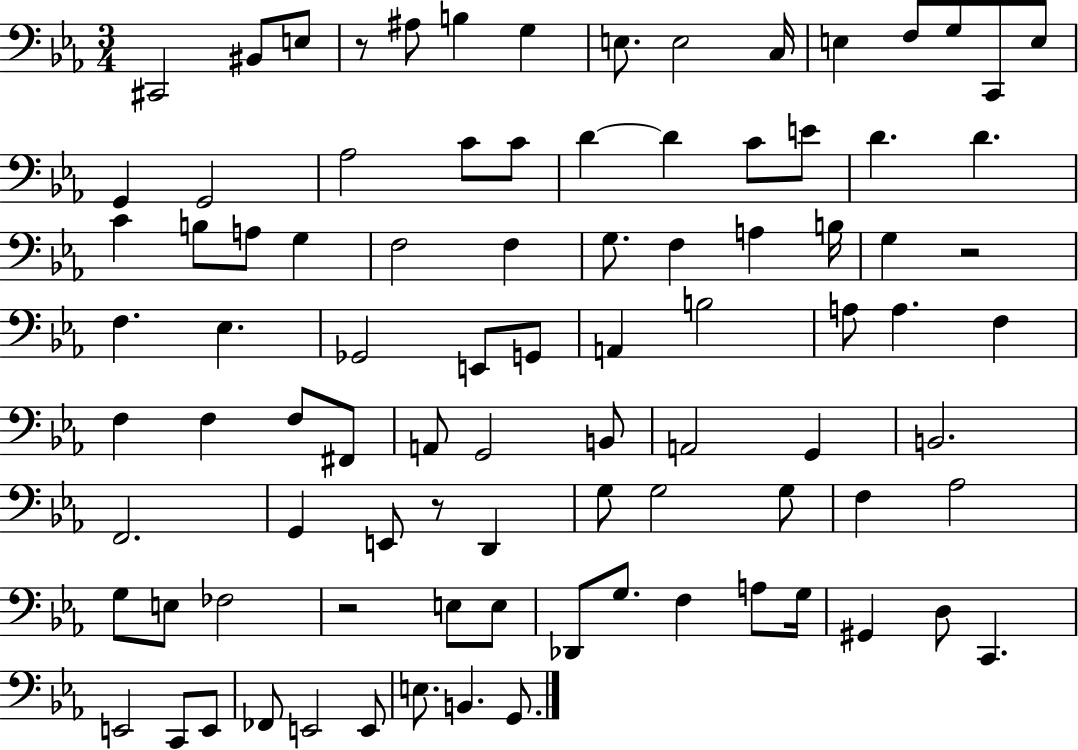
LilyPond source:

{
  \clef bass
  \numericTimeSignature
  \time 3/4
  \key ees \major
  cis,2 bis,8 e8 | r8 ais8 b4 g4 | e8. e2 c16 | e4 f8 g8 c,8 e8 | \break g,4 g,2 | aes2 c'8 c'8 | d'4~ d'4 c'8 e'8 | d'4. d'4. | \break c'4 b8 a8 g4 | f2 f4 | g8. f4 a4 b16 | g4 r2 | \break f4. ees4. | ges,2 e,8 g,8 | a,4 b2 | a8 a4. f4 | \break f4 f4 f8 fis,8 | a,8 g,2 b,8 | a,2 g,4 | b,2. | \break f,2. | g,4 e,8 r8 d,4 | g8 g2 g8 | f4 aes2 | \break g8 e8 fes2 | r2 e8 e8 | des,8 g8. f4 a8 g16 | gis,4 d8 c,4. | \break e,2 c,8 e,8 | fes,8 e,2 e,8 | e8. b,4. g,8. | \bar "|."
}